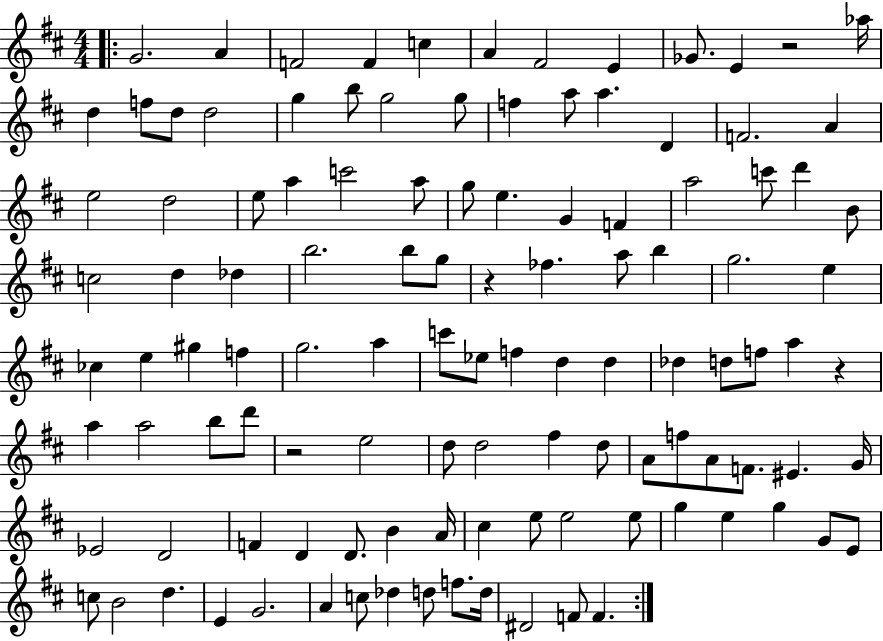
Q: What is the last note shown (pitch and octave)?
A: F4